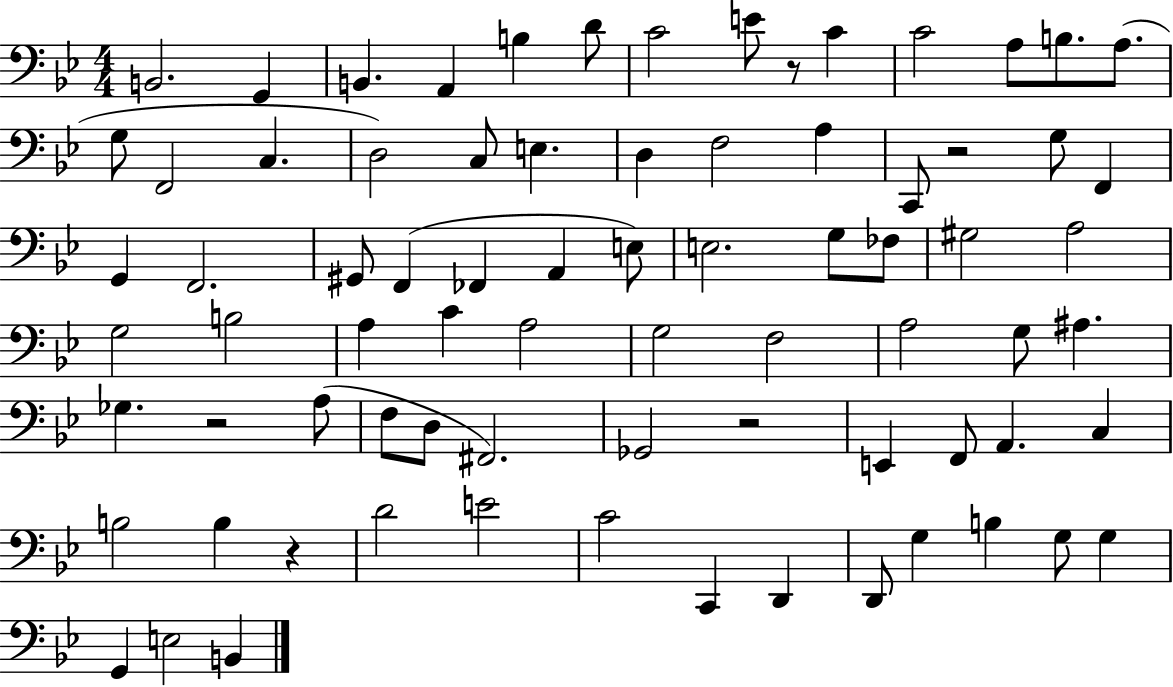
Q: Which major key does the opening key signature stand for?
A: Bb major